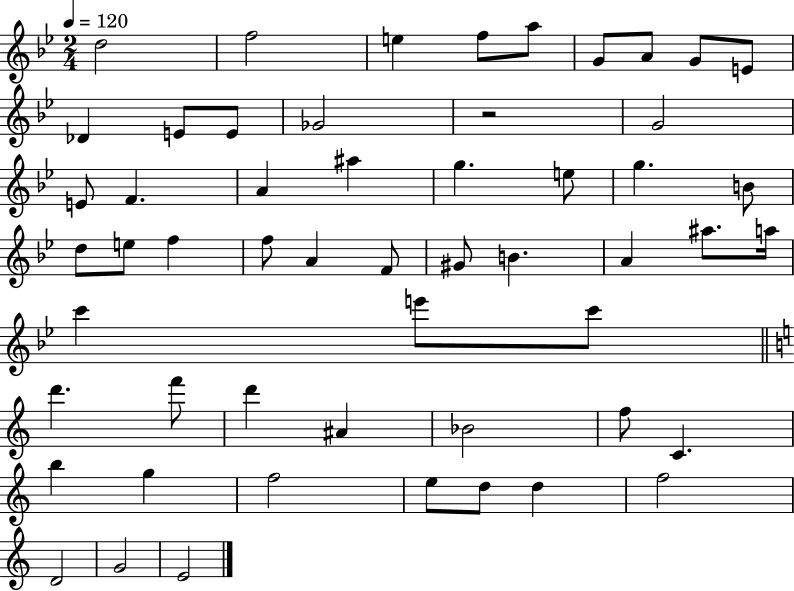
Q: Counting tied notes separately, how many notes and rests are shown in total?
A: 54